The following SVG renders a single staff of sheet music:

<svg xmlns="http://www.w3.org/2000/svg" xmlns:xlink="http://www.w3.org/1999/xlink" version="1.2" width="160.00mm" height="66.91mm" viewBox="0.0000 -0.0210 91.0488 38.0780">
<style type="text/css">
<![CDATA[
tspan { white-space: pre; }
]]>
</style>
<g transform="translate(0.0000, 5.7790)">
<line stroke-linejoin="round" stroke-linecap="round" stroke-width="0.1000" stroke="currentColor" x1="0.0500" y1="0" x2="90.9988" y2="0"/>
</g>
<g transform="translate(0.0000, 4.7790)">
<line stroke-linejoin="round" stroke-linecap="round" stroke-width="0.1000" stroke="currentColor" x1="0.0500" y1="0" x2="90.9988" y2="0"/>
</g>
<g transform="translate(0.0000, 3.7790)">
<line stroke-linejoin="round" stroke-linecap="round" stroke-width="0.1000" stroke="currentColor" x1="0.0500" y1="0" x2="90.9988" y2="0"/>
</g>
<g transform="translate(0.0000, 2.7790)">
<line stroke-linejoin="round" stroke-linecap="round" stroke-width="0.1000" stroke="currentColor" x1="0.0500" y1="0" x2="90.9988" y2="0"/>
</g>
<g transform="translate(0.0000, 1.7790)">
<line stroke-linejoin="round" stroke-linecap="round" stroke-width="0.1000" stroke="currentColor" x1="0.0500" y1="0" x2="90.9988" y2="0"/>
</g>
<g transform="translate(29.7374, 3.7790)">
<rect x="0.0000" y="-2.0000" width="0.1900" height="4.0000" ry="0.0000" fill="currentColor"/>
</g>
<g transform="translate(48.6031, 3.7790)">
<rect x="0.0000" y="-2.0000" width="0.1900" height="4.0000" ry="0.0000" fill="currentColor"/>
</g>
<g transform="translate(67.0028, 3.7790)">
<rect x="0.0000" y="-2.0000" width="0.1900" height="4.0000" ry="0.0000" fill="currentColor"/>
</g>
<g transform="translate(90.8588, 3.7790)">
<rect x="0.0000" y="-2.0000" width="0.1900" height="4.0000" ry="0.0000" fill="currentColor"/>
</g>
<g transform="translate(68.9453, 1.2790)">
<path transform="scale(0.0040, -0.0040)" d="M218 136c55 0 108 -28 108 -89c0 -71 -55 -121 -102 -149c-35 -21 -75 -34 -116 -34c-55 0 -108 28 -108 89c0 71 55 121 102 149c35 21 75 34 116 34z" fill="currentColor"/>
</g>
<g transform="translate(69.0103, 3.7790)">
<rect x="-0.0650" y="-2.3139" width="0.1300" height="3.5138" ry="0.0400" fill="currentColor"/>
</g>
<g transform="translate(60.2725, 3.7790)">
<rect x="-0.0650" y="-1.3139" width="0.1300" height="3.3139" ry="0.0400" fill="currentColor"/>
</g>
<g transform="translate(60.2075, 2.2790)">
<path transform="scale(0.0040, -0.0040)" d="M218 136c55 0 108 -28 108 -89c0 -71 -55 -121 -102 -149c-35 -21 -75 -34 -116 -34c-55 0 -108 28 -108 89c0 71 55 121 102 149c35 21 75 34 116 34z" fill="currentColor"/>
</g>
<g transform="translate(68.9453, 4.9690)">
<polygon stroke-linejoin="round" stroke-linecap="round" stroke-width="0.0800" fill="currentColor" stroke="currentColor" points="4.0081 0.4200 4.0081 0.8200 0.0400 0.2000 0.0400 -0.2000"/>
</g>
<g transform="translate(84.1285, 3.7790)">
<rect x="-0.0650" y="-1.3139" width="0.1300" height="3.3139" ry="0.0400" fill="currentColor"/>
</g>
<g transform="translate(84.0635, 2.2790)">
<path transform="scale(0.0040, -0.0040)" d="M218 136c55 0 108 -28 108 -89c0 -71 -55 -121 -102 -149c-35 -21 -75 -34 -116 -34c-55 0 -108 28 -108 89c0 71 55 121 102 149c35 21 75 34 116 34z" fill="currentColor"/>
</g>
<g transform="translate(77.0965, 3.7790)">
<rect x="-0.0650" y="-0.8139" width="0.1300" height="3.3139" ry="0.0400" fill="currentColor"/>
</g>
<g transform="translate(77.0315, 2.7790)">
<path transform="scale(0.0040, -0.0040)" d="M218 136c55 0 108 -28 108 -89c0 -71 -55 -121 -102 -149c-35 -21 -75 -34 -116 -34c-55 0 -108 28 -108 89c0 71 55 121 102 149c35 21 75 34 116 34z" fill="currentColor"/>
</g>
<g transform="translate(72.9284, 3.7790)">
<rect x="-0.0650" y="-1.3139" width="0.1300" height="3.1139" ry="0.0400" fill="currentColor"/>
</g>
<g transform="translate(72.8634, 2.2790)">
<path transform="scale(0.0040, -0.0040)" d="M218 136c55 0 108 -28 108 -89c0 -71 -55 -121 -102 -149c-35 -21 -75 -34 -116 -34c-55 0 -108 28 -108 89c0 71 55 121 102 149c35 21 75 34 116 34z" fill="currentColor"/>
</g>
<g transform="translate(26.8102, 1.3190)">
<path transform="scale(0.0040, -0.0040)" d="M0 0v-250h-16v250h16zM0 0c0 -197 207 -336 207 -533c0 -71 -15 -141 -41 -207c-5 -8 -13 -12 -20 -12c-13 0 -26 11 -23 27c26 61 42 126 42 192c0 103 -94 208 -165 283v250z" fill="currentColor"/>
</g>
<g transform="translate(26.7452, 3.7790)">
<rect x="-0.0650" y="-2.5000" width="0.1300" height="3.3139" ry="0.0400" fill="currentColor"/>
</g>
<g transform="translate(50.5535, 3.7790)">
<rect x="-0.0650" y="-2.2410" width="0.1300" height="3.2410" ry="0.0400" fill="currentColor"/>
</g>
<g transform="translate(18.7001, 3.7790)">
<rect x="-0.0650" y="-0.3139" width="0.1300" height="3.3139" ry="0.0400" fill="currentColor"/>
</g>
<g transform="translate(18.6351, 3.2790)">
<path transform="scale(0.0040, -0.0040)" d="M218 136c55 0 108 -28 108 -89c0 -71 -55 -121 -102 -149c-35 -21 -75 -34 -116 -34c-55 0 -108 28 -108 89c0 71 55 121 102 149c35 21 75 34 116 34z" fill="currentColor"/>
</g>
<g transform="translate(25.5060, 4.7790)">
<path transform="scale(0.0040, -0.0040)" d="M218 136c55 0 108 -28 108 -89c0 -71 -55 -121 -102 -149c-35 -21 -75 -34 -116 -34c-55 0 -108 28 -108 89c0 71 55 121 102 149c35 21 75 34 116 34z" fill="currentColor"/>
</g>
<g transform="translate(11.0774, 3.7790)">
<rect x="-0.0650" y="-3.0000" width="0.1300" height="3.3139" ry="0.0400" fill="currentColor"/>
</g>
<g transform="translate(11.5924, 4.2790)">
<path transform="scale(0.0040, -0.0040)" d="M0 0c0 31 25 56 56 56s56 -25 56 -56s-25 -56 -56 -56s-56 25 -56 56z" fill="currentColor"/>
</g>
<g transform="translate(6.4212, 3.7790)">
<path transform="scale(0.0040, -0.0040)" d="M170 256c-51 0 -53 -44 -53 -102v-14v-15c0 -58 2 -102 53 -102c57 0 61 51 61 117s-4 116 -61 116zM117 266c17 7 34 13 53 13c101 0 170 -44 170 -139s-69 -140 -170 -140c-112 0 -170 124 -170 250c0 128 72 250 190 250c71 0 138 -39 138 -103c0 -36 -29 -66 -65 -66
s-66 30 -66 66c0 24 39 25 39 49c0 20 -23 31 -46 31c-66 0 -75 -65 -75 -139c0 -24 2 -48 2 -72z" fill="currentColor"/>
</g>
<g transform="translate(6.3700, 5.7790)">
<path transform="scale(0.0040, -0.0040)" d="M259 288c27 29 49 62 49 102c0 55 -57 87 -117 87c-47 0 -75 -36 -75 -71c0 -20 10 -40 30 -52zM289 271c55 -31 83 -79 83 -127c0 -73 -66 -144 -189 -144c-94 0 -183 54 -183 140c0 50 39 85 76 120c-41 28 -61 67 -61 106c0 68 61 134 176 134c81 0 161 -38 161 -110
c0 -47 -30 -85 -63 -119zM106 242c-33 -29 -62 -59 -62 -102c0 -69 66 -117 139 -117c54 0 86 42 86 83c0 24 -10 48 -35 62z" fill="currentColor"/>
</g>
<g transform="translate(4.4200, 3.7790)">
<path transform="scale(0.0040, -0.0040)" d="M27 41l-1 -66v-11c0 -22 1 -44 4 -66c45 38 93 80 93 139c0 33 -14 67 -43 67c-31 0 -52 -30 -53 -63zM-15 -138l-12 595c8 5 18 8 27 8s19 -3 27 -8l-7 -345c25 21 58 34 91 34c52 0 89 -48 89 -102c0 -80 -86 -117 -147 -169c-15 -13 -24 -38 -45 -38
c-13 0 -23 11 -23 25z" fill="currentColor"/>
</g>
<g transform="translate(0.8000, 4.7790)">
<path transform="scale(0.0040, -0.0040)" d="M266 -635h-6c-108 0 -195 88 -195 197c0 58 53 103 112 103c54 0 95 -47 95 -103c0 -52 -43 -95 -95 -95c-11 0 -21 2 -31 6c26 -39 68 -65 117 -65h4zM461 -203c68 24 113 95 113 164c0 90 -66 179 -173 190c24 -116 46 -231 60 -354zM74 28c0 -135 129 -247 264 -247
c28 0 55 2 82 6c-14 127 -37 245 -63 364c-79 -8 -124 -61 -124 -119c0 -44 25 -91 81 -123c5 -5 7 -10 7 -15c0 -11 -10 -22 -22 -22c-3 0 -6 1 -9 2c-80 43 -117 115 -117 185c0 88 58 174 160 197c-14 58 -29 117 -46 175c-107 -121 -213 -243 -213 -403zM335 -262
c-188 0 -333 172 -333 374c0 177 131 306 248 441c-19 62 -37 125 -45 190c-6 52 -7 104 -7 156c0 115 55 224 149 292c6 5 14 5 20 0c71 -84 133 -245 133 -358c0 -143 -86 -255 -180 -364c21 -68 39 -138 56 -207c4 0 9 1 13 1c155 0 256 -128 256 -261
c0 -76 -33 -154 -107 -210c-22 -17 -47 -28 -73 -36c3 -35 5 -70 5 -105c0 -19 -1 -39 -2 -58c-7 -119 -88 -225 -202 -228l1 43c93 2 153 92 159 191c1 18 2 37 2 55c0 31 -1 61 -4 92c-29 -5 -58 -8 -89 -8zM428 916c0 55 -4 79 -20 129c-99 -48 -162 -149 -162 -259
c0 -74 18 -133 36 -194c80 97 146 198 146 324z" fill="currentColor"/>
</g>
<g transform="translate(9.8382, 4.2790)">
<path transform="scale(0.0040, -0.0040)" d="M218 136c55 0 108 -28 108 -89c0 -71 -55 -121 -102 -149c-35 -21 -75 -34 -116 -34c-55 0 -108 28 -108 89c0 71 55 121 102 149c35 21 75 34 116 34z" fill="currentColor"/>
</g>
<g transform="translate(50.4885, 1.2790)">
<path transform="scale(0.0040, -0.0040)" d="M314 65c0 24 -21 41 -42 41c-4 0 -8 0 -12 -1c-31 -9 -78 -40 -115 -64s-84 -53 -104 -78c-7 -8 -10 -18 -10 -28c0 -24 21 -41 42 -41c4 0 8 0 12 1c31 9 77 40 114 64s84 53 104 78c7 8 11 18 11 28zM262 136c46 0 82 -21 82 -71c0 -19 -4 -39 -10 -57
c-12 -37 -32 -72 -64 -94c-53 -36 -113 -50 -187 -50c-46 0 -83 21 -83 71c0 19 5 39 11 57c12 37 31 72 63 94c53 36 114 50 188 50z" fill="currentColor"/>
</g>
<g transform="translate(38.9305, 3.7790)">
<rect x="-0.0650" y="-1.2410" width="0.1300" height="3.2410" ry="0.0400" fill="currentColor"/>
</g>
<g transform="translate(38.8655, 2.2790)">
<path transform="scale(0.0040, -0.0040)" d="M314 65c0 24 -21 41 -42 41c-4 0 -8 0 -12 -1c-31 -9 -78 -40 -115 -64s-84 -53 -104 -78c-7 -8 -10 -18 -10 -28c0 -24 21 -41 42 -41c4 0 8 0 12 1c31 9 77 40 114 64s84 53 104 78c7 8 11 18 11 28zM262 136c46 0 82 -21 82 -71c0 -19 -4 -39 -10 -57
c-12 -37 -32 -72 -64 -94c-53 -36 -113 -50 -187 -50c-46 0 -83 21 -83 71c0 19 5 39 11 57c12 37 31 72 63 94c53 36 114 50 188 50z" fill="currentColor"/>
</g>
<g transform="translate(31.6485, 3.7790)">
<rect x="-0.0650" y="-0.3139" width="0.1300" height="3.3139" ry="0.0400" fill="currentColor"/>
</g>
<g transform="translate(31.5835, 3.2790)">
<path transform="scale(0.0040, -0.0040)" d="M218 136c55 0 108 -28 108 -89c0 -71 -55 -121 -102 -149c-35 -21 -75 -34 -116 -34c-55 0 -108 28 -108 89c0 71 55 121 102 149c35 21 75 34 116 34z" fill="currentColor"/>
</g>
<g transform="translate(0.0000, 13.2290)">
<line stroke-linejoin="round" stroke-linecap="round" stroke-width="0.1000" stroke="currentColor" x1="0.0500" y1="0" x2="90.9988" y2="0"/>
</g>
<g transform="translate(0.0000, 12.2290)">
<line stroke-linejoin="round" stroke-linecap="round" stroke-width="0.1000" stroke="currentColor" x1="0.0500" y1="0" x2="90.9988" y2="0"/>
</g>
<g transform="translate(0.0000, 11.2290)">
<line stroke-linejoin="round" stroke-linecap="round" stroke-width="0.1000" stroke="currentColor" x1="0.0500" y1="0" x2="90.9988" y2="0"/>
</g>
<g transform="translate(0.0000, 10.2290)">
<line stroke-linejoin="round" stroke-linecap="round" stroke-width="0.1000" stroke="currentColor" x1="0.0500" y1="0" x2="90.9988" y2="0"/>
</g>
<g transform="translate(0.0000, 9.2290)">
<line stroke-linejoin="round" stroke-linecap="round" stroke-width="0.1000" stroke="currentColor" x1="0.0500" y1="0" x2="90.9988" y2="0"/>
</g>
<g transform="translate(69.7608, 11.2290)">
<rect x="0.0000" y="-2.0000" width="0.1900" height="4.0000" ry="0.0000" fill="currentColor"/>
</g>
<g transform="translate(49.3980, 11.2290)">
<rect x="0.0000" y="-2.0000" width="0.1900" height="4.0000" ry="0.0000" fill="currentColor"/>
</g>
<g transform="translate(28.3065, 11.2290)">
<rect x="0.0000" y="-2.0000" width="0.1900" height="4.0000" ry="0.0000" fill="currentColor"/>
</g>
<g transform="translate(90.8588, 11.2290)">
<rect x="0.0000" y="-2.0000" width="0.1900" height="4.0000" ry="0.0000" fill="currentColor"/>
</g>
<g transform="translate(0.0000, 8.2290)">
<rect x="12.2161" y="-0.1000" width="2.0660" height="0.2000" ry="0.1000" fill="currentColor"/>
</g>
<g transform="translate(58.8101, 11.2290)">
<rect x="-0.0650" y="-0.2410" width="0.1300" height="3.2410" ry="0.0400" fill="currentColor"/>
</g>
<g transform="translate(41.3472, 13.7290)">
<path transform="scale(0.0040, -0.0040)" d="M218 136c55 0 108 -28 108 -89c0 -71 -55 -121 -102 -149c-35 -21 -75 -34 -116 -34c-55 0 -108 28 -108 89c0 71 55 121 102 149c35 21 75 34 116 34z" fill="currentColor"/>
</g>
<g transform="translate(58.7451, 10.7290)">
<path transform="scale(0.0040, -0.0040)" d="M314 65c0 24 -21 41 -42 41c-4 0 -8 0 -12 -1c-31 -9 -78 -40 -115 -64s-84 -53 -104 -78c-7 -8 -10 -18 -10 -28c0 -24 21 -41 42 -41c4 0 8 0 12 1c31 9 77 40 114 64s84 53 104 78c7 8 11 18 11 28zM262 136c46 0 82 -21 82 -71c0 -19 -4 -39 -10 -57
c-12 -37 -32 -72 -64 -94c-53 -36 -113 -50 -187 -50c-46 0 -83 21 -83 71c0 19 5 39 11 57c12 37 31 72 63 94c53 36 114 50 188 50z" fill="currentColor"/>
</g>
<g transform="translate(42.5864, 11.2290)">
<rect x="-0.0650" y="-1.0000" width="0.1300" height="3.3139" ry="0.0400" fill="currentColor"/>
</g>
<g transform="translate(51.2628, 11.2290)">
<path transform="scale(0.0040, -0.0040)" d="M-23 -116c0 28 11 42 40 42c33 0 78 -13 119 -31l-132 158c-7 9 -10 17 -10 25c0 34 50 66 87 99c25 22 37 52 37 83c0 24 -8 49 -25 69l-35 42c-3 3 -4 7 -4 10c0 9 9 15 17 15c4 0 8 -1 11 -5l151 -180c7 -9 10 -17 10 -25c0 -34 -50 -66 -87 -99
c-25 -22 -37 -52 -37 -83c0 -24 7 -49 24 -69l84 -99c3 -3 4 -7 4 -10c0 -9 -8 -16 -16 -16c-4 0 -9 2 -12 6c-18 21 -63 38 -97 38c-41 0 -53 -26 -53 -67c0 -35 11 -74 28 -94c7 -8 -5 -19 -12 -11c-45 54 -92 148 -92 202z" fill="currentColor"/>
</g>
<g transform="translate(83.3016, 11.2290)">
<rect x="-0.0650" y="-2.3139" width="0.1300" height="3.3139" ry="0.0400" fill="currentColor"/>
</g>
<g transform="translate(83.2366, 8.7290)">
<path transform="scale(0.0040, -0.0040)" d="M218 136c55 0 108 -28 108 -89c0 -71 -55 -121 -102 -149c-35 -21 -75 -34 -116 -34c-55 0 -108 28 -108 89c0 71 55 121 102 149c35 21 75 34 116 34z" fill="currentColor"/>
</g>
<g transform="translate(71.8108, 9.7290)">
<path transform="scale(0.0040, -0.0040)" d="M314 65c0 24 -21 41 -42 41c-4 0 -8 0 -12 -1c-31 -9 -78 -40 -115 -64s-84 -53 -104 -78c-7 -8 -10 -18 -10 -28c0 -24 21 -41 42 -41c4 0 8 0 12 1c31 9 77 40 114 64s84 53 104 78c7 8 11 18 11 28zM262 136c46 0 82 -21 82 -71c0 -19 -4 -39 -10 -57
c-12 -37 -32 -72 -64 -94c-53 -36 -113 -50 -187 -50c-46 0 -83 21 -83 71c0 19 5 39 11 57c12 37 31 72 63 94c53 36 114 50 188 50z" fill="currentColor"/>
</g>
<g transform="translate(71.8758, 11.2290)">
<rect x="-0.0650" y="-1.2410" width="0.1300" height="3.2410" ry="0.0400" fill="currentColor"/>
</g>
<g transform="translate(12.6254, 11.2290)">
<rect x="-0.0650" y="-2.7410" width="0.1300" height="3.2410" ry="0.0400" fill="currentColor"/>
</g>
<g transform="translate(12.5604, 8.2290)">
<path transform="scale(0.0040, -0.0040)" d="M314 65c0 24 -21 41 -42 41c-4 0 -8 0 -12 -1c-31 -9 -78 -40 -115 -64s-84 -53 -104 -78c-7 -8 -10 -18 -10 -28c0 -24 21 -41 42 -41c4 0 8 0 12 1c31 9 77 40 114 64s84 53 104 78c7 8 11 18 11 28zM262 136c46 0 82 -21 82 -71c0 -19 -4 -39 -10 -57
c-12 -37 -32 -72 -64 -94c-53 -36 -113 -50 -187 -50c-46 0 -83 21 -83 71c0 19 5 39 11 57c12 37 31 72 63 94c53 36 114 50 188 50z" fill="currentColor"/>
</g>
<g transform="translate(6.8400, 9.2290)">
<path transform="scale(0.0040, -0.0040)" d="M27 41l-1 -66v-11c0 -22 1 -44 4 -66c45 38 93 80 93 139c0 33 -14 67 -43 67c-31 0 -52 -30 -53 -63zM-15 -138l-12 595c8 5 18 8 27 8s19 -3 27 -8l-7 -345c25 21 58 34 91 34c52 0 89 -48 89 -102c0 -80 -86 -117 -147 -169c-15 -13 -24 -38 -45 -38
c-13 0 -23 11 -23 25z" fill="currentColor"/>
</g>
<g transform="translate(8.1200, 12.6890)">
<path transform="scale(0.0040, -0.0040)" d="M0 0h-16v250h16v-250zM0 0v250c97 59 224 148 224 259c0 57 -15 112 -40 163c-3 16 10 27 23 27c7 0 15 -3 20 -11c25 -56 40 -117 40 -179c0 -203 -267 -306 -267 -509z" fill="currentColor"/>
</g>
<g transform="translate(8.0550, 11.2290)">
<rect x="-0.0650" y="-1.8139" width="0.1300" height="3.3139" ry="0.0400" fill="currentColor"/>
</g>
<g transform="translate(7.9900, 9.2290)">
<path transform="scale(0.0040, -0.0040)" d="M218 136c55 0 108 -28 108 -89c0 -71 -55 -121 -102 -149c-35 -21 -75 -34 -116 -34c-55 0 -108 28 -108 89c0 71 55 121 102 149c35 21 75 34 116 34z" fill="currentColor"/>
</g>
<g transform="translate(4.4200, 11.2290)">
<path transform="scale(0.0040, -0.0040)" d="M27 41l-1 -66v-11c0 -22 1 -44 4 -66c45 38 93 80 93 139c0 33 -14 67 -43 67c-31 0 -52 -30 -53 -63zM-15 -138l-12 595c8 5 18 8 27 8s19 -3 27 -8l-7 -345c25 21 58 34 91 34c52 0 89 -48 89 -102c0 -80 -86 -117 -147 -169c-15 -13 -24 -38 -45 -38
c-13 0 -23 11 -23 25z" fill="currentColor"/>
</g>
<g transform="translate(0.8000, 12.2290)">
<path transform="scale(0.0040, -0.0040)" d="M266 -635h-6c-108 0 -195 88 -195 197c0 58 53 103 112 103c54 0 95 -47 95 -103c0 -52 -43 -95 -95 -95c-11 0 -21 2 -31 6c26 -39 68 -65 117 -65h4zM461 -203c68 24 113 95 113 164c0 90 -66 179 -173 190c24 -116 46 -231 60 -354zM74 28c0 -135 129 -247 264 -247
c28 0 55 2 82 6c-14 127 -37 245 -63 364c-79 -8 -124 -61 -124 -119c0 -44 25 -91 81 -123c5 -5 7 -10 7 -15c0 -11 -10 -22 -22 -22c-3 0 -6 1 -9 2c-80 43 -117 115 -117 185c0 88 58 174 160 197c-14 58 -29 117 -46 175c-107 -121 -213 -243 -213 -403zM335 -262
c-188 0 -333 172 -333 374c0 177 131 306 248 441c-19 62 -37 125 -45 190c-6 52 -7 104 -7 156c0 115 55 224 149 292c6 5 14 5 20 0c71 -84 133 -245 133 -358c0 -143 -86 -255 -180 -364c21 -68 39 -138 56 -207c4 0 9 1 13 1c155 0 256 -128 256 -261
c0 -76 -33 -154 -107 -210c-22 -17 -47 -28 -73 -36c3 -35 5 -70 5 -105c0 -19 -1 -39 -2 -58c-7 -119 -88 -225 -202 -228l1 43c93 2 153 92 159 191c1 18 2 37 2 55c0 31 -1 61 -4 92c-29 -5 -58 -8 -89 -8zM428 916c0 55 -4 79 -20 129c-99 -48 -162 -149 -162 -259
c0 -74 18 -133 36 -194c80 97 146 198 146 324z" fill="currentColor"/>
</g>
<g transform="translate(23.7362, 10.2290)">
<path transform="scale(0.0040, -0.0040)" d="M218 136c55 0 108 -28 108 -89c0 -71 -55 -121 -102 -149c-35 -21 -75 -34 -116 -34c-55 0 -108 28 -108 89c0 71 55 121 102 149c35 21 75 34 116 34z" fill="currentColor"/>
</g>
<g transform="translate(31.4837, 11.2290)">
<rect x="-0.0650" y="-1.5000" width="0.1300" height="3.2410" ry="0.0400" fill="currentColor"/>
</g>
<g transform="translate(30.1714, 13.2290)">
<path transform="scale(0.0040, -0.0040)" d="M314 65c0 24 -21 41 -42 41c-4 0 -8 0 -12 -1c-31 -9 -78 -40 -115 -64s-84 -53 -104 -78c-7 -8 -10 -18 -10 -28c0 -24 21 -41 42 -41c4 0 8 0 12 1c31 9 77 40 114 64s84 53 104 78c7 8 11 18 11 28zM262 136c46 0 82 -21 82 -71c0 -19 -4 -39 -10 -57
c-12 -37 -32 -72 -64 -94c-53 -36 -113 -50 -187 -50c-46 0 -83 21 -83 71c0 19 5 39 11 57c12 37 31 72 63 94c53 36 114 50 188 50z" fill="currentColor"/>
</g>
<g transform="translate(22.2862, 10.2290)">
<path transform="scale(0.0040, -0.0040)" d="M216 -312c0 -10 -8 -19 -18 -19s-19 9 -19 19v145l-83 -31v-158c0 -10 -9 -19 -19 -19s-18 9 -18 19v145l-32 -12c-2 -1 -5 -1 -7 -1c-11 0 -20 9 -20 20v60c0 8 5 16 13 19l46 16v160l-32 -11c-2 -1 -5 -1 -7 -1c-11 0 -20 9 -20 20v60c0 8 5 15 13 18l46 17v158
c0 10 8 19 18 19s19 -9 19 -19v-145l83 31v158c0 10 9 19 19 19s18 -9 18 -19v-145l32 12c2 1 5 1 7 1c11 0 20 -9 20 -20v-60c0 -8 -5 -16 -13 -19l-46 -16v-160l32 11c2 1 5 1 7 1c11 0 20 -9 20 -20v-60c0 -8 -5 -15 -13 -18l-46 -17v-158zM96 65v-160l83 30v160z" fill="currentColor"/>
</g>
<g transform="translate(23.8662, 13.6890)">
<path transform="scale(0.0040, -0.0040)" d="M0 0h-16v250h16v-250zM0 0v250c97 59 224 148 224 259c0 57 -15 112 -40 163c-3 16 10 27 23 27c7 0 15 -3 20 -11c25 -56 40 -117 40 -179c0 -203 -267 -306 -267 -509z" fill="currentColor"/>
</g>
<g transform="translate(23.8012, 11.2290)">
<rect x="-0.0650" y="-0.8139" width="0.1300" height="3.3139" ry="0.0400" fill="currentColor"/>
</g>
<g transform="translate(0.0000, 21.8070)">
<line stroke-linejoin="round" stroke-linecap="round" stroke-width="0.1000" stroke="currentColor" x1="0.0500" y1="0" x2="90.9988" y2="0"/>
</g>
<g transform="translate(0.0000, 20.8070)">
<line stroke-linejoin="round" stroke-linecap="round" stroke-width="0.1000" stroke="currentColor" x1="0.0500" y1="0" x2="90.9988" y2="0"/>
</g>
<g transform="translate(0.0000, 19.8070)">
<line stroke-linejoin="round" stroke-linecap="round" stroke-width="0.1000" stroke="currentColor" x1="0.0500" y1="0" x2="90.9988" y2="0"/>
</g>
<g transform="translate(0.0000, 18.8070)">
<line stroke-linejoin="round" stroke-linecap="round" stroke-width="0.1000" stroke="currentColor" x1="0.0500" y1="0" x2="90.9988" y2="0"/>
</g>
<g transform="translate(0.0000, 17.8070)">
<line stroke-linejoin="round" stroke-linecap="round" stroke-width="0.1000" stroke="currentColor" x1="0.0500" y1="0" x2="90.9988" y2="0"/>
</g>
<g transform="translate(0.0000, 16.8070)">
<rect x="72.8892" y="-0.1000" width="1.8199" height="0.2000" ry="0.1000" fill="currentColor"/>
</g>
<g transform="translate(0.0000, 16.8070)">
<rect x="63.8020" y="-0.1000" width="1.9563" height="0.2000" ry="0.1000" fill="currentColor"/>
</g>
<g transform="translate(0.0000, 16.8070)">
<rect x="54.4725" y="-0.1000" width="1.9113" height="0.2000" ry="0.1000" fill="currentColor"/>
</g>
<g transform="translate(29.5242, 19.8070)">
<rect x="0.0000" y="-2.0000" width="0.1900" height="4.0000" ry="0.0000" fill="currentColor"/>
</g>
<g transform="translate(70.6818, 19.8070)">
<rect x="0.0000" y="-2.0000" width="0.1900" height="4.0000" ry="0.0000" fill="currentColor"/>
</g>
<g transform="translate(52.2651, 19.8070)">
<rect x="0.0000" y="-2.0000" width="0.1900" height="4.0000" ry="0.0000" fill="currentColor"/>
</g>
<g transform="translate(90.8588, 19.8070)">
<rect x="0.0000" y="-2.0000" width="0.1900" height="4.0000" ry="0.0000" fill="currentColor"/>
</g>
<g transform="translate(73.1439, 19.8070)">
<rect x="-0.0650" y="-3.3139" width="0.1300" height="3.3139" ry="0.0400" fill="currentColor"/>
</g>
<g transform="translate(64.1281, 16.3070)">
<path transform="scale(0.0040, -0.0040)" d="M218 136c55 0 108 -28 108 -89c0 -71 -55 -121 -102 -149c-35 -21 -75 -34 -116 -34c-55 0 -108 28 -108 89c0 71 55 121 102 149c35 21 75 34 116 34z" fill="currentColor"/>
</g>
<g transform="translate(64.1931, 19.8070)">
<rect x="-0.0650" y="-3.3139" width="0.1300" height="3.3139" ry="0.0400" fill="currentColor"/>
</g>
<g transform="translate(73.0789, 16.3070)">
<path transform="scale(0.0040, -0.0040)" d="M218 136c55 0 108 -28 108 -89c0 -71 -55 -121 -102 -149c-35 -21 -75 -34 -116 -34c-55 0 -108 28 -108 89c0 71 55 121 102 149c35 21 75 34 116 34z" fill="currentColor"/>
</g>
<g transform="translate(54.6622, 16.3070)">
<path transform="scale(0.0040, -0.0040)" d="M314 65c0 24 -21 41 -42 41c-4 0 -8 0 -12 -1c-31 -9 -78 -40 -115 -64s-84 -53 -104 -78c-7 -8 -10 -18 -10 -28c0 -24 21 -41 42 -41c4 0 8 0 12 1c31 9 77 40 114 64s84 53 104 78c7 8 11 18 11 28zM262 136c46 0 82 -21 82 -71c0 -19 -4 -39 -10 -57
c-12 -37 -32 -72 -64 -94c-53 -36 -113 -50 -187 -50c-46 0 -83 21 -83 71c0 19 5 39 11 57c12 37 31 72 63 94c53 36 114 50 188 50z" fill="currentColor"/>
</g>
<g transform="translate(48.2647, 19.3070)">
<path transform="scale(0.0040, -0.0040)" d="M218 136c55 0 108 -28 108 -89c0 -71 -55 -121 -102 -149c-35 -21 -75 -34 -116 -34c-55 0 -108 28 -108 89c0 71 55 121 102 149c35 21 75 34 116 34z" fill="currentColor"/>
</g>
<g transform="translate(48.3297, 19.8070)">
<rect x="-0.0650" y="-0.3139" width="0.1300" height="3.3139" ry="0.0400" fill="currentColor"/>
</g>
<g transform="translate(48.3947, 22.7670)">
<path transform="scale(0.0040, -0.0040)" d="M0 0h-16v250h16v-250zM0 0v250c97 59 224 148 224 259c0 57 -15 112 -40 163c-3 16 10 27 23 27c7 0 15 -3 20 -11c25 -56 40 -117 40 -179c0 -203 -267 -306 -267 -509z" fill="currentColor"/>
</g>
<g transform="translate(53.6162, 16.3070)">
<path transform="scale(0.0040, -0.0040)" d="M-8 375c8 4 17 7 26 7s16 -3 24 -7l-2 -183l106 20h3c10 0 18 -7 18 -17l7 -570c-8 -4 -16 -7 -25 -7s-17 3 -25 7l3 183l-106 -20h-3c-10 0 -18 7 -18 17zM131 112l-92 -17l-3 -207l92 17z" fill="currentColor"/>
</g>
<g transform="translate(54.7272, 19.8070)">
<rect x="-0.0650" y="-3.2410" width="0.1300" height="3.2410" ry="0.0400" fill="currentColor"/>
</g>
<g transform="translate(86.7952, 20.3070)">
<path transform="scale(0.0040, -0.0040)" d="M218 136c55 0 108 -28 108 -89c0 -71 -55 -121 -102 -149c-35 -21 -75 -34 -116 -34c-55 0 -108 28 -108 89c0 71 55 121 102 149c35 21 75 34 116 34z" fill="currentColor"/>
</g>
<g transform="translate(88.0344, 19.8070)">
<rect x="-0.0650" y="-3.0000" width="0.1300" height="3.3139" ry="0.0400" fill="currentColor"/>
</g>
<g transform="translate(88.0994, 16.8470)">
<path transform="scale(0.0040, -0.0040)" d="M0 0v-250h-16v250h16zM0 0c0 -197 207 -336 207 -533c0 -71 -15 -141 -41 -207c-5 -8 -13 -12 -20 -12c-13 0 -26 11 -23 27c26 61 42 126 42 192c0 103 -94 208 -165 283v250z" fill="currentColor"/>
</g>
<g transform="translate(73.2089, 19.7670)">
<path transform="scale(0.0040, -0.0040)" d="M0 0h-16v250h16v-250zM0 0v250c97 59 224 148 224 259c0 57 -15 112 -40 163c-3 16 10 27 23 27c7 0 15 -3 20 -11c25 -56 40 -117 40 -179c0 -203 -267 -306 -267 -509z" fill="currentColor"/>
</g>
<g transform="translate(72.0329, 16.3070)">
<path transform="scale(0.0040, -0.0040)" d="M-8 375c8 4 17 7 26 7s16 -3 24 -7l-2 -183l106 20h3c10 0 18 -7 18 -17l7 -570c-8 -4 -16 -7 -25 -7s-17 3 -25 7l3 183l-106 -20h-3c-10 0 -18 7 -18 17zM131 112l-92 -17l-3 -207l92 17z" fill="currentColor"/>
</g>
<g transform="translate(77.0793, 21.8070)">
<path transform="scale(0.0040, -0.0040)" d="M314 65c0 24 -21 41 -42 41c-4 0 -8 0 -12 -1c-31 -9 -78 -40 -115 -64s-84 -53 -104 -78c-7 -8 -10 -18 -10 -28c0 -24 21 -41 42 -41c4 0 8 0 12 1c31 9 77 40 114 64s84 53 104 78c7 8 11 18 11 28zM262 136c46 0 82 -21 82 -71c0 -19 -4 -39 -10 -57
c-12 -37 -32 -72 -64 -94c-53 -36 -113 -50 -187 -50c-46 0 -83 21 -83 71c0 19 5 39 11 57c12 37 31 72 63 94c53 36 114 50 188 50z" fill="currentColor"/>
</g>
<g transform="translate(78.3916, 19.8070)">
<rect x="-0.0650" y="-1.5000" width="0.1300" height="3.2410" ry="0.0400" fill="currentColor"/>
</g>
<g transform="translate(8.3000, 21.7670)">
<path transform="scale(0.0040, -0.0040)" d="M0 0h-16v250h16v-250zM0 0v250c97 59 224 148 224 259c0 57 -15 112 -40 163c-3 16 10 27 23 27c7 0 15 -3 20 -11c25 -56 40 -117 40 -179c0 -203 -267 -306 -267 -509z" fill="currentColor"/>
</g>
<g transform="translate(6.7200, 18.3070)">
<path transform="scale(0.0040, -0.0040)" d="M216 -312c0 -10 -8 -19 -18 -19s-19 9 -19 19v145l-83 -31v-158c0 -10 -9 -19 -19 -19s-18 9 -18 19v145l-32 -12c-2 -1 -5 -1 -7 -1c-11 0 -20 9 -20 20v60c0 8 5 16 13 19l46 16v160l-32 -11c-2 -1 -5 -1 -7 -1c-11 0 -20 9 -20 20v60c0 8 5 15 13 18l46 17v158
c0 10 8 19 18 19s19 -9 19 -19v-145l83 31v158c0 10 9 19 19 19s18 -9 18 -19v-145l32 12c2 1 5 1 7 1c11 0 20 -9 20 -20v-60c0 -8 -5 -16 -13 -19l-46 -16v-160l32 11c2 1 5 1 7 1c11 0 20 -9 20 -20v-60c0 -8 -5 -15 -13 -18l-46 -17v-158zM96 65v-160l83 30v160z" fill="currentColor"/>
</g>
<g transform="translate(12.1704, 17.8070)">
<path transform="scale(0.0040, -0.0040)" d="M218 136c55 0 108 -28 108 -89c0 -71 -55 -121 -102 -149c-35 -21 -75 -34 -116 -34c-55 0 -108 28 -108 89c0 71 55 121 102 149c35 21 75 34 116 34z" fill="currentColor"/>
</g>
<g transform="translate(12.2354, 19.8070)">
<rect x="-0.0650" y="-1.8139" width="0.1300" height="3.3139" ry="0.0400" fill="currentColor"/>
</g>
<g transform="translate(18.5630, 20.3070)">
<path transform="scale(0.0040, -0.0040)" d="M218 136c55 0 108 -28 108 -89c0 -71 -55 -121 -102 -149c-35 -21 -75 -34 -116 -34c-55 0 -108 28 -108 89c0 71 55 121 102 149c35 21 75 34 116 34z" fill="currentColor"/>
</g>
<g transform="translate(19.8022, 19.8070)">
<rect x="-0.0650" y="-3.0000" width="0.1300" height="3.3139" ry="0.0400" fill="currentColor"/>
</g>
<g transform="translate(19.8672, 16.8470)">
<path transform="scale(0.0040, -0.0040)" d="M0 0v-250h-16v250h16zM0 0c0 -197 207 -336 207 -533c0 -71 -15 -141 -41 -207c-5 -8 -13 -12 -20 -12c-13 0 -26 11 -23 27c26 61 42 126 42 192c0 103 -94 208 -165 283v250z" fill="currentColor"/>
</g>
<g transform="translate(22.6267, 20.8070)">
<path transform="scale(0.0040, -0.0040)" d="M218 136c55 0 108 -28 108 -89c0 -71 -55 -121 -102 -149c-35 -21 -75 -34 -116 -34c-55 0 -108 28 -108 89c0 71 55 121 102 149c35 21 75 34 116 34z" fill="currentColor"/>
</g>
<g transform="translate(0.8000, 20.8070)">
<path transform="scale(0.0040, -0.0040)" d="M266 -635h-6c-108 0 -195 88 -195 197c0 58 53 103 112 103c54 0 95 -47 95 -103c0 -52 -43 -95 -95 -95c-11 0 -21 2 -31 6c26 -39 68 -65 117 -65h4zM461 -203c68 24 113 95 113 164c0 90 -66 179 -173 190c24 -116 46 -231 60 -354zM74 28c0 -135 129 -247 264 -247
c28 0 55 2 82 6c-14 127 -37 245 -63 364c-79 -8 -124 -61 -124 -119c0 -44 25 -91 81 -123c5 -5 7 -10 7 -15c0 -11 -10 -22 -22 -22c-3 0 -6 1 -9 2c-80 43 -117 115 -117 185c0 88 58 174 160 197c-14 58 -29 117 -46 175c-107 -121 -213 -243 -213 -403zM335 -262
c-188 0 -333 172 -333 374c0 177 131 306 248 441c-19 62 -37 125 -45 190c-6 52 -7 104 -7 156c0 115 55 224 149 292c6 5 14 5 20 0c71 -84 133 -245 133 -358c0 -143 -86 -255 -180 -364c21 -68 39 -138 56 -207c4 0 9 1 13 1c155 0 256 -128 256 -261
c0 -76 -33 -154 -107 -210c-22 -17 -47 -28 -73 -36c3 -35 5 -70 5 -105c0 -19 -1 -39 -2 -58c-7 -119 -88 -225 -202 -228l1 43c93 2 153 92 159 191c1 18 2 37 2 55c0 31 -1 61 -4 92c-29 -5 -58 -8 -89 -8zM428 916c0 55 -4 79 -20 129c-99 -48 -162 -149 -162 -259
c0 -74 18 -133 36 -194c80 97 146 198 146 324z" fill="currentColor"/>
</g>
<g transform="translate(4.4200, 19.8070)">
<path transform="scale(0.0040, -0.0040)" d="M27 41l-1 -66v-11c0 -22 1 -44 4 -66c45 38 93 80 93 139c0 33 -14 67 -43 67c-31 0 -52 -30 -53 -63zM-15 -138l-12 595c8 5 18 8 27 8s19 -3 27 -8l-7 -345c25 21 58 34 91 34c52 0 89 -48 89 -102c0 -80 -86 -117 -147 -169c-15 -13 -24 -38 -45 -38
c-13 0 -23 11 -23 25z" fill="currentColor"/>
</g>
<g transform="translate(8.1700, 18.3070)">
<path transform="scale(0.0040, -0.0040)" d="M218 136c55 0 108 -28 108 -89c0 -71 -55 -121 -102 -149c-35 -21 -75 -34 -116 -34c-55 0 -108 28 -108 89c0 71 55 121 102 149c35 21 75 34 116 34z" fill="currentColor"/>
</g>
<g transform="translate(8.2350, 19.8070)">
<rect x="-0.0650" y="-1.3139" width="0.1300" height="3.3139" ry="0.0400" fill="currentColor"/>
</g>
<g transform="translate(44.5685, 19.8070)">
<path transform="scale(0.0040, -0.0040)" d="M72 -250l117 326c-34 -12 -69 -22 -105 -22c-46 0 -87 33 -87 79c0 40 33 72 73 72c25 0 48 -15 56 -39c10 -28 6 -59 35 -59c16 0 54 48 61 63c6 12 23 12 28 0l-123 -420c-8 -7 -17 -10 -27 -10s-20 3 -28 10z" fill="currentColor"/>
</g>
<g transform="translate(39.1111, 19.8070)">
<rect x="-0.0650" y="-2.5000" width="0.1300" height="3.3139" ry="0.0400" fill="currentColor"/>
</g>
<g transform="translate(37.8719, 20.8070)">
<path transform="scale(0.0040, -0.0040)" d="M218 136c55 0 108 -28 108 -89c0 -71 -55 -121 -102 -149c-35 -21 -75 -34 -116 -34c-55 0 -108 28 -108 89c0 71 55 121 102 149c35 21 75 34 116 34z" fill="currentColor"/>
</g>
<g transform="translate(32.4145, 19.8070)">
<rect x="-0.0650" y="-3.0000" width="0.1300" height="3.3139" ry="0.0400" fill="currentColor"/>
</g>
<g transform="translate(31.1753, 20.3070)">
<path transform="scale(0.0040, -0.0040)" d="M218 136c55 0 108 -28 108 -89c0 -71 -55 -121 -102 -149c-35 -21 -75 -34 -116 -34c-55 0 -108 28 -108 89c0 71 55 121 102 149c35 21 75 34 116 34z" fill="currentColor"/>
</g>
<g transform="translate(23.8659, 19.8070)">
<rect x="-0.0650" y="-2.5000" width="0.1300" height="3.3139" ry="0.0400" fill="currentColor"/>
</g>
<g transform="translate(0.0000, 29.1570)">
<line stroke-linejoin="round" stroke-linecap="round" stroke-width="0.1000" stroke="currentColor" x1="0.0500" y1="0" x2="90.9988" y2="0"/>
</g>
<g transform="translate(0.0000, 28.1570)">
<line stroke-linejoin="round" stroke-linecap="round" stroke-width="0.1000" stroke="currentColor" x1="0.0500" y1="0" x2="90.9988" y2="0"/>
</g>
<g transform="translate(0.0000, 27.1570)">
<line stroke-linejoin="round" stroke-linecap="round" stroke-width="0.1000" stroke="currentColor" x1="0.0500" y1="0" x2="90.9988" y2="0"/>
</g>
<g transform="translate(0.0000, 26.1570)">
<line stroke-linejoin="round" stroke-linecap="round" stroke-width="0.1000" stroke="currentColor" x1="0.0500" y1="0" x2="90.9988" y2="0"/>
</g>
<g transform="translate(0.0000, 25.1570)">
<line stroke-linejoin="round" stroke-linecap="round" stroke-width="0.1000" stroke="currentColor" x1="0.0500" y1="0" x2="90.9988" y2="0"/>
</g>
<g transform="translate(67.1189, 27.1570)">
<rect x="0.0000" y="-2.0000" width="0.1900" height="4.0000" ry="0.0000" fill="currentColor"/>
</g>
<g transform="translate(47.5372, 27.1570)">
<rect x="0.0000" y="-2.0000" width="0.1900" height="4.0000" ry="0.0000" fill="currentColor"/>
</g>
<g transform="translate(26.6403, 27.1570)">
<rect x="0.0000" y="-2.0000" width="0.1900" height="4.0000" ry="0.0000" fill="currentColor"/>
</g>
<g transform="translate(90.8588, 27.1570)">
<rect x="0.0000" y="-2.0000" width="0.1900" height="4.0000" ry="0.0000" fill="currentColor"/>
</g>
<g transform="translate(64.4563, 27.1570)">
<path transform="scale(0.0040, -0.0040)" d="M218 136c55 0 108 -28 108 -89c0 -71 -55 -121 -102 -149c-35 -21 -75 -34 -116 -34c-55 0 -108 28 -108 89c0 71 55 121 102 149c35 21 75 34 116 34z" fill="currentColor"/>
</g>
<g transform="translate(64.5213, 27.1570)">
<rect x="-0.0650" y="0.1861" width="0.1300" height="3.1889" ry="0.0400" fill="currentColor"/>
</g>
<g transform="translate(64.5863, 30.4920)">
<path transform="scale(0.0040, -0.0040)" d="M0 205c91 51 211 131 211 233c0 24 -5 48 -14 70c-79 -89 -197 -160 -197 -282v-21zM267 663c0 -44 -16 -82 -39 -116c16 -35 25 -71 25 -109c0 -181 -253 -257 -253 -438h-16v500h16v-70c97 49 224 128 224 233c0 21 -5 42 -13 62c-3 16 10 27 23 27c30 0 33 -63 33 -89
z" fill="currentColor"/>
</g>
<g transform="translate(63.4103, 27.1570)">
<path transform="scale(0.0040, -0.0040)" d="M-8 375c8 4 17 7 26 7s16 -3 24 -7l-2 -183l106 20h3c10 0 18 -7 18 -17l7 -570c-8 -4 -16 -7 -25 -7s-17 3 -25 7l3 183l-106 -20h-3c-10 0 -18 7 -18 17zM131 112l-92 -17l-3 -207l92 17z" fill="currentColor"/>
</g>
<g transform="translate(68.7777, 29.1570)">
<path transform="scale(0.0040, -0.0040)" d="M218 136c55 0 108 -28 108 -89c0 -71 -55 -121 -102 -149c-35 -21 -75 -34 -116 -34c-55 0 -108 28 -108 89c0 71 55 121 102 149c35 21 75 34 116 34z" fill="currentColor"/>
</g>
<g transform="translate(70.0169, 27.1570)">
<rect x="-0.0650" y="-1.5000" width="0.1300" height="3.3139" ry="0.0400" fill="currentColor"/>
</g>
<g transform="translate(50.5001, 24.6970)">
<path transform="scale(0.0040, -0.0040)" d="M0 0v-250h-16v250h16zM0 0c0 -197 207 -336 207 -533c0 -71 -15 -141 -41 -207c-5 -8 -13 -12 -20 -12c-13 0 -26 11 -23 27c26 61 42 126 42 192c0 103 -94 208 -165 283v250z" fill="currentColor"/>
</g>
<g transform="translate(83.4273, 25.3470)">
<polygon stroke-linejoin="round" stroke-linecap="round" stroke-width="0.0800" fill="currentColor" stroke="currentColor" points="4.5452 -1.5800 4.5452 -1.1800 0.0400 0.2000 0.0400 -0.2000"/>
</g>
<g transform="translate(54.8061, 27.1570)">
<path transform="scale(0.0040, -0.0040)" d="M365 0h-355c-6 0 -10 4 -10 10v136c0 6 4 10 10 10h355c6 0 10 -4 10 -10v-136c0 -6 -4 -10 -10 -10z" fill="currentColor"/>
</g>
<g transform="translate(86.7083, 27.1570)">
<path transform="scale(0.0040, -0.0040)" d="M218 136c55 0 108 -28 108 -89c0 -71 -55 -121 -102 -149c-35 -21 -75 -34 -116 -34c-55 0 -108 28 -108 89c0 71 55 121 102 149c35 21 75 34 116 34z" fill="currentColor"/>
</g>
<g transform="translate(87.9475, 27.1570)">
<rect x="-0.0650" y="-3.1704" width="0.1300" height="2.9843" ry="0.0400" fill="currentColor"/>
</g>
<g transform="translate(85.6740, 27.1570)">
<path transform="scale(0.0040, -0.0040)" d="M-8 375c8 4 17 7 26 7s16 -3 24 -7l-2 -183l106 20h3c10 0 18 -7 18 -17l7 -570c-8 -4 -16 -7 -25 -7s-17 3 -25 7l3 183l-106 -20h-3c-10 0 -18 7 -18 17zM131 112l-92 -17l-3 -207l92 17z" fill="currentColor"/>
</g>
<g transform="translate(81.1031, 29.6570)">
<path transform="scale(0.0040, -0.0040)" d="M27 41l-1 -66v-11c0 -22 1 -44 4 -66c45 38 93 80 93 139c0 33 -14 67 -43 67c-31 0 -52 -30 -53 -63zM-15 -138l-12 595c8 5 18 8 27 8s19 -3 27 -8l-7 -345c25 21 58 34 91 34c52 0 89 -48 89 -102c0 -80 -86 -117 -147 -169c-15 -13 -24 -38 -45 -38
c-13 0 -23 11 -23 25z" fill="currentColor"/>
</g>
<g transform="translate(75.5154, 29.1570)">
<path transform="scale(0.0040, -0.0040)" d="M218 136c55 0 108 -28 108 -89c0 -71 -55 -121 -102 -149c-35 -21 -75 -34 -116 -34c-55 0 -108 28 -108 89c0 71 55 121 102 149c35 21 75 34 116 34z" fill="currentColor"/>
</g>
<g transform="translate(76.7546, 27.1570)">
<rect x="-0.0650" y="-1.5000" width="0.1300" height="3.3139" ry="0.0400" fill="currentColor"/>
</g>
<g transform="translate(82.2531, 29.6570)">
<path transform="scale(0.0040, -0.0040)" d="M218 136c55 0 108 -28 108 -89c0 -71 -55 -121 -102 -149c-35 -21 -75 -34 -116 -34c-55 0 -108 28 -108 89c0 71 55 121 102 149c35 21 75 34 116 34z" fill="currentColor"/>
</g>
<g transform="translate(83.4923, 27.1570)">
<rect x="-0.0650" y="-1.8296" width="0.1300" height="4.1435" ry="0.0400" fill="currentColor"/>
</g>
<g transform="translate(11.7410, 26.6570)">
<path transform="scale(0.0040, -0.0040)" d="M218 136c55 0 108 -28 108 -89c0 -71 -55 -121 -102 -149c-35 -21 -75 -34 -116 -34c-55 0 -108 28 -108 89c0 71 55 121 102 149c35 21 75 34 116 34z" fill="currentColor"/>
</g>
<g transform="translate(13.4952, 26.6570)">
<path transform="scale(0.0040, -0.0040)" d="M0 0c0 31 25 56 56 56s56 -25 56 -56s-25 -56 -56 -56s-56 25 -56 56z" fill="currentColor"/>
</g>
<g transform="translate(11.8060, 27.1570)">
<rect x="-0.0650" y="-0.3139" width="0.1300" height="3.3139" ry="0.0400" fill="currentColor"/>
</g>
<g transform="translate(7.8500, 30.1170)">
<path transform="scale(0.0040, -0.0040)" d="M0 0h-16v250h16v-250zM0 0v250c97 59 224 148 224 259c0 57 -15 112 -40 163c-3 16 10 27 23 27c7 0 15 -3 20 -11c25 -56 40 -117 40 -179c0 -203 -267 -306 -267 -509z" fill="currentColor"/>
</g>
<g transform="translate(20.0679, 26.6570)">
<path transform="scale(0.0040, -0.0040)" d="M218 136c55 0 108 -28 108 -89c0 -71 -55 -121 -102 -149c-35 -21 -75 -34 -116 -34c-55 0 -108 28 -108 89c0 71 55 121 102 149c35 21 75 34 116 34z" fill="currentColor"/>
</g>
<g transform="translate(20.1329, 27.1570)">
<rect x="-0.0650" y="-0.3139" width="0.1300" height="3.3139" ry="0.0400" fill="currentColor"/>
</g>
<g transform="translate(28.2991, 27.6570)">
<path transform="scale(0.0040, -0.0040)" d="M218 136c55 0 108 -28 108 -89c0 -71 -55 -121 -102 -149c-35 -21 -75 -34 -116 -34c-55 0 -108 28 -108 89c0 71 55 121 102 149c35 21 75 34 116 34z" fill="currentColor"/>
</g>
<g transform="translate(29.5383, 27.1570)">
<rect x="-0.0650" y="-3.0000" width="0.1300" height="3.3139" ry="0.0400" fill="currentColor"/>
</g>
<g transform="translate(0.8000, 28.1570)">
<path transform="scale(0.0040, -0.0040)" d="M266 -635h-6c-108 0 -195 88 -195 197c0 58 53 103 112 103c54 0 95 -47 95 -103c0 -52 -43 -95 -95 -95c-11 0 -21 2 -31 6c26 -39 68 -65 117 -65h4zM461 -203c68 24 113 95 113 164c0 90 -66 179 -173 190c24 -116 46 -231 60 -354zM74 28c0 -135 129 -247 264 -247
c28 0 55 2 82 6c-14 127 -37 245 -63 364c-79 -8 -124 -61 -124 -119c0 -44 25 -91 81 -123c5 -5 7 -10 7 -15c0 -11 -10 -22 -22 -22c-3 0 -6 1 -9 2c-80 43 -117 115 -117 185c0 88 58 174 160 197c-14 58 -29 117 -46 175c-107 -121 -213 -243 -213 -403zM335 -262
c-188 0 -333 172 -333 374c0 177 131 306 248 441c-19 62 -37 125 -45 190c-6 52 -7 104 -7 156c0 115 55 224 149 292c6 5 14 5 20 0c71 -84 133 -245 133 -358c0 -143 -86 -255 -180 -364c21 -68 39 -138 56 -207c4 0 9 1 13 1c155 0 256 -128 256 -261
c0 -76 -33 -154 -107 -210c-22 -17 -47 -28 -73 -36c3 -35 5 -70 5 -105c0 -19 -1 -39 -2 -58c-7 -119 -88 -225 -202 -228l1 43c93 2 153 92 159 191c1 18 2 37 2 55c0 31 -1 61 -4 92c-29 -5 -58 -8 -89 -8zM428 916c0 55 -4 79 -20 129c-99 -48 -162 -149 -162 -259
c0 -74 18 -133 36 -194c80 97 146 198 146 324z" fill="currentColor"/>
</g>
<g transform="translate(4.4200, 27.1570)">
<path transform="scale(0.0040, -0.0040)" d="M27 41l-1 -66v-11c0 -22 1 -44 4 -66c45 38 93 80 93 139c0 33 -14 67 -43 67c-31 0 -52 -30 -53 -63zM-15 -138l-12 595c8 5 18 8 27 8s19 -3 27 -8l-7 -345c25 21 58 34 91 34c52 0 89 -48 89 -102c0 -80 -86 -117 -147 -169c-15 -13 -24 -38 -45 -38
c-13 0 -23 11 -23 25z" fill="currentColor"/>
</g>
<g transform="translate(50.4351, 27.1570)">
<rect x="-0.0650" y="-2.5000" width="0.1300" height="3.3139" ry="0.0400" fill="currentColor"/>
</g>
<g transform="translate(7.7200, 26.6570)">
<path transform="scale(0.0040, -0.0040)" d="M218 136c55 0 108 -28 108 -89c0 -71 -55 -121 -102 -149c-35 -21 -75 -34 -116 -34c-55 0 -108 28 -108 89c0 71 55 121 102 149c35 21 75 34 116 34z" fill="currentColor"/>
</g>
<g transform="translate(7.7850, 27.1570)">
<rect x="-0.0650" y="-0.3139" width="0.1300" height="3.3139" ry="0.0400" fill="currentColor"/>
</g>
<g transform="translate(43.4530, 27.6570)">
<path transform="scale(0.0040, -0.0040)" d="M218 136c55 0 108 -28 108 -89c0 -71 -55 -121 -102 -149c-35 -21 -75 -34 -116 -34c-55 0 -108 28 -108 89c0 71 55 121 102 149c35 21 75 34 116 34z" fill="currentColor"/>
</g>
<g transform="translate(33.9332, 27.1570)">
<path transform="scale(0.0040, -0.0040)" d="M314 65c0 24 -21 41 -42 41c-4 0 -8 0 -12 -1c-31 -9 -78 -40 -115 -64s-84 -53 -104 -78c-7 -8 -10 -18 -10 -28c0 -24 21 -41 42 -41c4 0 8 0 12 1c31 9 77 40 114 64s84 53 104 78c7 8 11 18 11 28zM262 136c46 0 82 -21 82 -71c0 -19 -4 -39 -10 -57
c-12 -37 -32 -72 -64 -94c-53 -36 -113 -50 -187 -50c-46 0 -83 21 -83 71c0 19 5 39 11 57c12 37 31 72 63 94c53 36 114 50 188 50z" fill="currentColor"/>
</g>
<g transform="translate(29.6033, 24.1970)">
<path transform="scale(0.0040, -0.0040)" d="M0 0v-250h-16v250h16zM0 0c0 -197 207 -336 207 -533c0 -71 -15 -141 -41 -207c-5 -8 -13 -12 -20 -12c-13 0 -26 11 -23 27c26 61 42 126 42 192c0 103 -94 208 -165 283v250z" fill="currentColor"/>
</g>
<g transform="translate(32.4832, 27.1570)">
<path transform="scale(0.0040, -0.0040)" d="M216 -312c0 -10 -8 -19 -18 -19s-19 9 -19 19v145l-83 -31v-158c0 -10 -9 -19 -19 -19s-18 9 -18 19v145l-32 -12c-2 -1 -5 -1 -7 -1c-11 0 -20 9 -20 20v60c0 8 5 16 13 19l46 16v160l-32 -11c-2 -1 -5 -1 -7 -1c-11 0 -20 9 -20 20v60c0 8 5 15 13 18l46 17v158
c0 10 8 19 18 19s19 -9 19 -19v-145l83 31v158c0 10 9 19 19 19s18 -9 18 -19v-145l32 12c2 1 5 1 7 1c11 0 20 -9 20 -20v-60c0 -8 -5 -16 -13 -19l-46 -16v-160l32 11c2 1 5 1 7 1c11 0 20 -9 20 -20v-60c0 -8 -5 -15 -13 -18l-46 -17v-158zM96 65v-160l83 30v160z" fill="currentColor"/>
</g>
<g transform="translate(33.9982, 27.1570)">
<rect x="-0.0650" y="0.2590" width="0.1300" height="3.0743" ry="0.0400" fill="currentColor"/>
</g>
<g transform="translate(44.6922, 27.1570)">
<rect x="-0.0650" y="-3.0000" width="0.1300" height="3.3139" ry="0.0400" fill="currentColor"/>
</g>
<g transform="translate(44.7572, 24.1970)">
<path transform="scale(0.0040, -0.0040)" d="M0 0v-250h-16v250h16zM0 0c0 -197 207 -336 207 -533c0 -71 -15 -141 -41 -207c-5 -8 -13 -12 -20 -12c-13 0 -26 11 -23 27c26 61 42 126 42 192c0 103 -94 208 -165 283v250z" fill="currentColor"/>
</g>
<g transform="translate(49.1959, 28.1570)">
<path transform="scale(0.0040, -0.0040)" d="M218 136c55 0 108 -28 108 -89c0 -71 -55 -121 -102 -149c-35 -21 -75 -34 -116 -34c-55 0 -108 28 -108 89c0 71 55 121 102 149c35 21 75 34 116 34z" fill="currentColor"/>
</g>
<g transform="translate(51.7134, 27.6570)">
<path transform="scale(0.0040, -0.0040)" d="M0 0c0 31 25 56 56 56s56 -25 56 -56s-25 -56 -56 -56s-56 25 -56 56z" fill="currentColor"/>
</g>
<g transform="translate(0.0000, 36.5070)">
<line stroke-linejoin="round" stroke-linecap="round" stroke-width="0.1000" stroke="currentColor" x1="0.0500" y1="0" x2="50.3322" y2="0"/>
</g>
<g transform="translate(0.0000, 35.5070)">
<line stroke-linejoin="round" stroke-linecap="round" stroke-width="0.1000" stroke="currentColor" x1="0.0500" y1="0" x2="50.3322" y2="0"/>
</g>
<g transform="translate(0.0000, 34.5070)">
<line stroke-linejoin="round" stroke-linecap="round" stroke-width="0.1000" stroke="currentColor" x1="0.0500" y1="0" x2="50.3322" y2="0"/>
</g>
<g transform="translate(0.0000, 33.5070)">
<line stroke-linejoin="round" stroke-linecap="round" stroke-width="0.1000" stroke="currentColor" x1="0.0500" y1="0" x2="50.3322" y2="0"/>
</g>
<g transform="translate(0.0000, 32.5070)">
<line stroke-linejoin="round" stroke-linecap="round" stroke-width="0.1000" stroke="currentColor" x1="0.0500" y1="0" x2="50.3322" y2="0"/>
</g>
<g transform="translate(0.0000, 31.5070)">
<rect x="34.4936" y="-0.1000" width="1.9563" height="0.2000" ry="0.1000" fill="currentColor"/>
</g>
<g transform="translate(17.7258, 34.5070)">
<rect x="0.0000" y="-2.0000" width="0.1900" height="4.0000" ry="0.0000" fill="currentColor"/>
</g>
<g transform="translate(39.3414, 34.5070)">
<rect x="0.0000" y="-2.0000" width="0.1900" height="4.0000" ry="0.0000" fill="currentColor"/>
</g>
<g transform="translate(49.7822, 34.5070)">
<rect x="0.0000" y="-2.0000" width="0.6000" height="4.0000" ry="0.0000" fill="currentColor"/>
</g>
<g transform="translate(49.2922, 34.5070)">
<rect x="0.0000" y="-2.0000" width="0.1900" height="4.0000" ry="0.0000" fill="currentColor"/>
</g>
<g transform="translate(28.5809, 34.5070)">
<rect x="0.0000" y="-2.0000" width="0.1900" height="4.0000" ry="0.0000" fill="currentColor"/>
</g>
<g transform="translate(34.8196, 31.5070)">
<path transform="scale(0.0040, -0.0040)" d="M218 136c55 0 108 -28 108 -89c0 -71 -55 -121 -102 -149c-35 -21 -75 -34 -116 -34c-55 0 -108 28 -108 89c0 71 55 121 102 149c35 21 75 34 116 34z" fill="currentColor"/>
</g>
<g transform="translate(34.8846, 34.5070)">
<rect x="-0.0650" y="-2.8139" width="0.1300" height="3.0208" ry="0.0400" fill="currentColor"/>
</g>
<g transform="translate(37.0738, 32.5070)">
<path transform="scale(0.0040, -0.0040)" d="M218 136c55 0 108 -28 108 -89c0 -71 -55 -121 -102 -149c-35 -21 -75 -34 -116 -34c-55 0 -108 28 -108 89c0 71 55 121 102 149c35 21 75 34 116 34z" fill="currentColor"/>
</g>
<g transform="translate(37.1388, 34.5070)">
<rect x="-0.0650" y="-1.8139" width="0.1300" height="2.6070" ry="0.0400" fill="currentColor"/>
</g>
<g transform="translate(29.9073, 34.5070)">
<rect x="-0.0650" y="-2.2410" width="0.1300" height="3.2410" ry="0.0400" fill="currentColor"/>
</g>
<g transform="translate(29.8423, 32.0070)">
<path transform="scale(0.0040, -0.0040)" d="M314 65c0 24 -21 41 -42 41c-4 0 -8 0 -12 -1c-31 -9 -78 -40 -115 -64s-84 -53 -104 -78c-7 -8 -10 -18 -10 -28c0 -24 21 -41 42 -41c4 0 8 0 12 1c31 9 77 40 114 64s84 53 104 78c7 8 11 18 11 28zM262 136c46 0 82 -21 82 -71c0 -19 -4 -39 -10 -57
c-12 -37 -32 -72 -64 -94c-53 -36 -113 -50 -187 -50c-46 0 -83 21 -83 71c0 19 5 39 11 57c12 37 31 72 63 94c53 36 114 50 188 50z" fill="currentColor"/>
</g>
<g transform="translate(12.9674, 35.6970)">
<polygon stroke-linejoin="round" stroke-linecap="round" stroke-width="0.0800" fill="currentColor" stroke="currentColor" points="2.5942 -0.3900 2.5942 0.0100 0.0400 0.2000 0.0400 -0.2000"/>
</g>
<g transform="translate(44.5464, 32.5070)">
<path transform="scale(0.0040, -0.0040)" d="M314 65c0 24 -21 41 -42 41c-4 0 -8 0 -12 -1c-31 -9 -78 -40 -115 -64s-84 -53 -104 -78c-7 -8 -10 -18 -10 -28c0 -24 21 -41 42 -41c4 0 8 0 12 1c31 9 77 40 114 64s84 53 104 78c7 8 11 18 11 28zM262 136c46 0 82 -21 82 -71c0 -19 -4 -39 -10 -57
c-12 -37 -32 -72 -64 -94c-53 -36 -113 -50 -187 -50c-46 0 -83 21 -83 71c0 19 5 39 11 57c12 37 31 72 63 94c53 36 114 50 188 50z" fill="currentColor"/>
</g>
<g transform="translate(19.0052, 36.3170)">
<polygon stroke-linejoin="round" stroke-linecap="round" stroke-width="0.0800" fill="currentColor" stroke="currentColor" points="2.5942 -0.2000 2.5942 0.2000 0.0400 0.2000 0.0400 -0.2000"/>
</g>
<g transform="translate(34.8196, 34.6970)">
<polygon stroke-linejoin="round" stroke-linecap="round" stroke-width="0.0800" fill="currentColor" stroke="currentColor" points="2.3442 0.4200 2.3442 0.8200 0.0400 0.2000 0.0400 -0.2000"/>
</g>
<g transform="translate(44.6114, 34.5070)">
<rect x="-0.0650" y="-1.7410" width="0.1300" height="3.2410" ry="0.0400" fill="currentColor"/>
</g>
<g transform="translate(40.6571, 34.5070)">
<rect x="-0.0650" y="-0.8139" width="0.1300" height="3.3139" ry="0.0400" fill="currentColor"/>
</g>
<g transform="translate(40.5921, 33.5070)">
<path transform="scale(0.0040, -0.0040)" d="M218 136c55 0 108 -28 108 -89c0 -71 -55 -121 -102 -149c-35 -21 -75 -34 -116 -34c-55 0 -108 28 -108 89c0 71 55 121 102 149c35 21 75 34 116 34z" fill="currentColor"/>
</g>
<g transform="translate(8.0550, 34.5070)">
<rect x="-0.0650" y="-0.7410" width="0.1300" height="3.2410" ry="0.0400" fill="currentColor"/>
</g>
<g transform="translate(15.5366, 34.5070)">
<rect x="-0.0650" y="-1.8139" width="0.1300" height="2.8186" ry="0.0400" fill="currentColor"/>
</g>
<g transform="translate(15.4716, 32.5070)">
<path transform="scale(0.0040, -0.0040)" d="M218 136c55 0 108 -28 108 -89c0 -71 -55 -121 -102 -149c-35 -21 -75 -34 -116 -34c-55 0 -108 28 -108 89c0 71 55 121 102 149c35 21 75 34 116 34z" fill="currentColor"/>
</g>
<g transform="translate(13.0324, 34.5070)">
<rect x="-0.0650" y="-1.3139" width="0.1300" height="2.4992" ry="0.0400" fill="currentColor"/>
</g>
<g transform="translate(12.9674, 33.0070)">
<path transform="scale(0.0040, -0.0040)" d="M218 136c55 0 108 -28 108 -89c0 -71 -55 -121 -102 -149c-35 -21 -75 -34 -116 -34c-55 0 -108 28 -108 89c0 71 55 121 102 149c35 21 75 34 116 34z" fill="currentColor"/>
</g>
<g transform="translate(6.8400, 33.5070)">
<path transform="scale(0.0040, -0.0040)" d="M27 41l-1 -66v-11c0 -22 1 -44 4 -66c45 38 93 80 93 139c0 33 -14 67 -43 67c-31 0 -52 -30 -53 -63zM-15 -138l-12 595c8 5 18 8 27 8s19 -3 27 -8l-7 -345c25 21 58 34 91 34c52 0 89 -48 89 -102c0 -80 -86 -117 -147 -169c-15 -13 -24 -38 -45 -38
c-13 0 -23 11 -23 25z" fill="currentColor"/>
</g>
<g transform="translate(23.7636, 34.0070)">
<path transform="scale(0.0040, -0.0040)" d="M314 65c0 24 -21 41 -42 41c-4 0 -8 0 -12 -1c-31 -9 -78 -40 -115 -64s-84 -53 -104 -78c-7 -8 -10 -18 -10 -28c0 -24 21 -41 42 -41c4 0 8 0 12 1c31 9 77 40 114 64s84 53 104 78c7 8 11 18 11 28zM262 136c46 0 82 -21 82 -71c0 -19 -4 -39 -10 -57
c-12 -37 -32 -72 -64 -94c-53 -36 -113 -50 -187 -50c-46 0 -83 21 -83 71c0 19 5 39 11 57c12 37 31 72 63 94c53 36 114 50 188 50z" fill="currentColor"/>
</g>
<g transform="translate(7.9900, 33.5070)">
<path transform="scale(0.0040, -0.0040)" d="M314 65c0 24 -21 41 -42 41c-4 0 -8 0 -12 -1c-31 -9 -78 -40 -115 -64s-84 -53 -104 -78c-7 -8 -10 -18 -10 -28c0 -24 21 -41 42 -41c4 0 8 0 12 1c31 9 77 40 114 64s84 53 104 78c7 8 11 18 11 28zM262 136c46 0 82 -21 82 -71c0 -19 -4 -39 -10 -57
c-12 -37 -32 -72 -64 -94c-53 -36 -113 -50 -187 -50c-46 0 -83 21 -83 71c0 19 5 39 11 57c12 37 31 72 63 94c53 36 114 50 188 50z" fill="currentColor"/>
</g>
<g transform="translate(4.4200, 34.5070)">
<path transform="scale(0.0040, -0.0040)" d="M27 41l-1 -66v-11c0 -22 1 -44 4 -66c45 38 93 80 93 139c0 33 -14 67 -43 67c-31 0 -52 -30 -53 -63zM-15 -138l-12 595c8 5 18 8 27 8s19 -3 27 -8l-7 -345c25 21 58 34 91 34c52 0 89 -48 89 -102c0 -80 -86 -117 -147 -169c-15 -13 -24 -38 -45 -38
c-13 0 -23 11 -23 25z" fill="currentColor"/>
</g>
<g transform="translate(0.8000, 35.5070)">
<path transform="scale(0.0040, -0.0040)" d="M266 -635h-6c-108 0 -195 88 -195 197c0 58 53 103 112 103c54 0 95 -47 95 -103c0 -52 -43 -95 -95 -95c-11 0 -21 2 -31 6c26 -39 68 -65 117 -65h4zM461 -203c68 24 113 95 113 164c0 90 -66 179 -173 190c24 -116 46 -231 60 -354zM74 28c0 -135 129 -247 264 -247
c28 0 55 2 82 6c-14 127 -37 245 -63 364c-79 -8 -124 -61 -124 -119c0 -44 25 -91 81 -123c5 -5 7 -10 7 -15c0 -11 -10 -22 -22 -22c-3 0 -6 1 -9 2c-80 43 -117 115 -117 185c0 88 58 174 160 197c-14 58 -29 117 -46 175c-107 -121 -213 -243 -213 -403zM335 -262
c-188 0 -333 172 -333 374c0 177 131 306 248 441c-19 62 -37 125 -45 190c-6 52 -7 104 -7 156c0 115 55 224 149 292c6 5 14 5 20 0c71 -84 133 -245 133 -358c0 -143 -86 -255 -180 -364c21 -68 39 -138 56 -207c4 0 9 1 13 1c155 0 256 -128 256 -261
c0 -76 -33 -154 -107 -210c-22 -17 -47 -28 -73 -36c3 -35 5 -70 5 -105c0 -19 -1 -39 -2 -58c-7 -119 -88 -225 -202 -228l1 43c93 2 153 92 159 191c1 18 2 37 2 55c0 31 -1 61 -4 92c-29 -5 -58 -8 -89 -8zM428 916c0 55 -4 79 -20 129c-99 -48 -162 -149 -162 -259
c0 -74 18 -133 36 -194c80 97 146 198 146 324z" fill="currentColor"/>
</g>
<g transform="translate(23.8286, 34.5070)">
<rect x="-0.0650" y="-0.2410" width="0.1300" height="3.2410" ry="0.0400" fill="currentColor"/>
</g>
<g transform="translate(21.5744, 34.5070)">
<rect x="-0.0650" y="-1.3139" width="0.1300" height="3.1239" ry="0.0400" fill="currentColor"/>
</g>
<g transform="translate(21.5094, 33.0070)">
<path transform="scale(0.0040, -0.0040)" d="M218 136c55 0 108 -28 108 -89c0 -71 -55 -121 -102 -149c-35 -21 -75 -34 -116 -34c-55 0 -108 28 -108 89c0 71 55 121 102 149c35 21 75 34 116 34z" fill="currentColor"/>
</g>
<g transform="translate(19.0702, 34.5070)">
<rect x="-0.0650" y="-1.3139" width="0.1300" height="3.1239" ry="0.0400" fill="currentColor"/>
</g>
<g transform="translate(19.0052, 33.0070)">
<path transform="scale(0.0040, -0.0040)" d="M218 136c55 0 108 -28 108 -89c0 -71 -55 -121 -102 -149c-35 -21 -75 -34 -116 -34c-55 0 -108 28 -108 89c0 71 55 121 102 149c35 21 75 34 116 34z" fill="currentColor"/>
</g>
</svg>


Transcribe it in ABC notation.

X:1
T:
M:6/8
L:1/8
K:F
A3 c2 G | c2 e4 | g4 e2 | g e d2 e2 |
_f a4 ^d | E4 D2 | z2 c4 | e4 g2 |
^e f2 A G2 | A2 G2 z c | =b4 =b2 | =b E4 A |
c c3 c2 | A ^B4 A | G3/2 z4 =B/2 | E2 E2 _D =B |
_d4 e f | e e c4 | g4 a f | d2 f4 |]